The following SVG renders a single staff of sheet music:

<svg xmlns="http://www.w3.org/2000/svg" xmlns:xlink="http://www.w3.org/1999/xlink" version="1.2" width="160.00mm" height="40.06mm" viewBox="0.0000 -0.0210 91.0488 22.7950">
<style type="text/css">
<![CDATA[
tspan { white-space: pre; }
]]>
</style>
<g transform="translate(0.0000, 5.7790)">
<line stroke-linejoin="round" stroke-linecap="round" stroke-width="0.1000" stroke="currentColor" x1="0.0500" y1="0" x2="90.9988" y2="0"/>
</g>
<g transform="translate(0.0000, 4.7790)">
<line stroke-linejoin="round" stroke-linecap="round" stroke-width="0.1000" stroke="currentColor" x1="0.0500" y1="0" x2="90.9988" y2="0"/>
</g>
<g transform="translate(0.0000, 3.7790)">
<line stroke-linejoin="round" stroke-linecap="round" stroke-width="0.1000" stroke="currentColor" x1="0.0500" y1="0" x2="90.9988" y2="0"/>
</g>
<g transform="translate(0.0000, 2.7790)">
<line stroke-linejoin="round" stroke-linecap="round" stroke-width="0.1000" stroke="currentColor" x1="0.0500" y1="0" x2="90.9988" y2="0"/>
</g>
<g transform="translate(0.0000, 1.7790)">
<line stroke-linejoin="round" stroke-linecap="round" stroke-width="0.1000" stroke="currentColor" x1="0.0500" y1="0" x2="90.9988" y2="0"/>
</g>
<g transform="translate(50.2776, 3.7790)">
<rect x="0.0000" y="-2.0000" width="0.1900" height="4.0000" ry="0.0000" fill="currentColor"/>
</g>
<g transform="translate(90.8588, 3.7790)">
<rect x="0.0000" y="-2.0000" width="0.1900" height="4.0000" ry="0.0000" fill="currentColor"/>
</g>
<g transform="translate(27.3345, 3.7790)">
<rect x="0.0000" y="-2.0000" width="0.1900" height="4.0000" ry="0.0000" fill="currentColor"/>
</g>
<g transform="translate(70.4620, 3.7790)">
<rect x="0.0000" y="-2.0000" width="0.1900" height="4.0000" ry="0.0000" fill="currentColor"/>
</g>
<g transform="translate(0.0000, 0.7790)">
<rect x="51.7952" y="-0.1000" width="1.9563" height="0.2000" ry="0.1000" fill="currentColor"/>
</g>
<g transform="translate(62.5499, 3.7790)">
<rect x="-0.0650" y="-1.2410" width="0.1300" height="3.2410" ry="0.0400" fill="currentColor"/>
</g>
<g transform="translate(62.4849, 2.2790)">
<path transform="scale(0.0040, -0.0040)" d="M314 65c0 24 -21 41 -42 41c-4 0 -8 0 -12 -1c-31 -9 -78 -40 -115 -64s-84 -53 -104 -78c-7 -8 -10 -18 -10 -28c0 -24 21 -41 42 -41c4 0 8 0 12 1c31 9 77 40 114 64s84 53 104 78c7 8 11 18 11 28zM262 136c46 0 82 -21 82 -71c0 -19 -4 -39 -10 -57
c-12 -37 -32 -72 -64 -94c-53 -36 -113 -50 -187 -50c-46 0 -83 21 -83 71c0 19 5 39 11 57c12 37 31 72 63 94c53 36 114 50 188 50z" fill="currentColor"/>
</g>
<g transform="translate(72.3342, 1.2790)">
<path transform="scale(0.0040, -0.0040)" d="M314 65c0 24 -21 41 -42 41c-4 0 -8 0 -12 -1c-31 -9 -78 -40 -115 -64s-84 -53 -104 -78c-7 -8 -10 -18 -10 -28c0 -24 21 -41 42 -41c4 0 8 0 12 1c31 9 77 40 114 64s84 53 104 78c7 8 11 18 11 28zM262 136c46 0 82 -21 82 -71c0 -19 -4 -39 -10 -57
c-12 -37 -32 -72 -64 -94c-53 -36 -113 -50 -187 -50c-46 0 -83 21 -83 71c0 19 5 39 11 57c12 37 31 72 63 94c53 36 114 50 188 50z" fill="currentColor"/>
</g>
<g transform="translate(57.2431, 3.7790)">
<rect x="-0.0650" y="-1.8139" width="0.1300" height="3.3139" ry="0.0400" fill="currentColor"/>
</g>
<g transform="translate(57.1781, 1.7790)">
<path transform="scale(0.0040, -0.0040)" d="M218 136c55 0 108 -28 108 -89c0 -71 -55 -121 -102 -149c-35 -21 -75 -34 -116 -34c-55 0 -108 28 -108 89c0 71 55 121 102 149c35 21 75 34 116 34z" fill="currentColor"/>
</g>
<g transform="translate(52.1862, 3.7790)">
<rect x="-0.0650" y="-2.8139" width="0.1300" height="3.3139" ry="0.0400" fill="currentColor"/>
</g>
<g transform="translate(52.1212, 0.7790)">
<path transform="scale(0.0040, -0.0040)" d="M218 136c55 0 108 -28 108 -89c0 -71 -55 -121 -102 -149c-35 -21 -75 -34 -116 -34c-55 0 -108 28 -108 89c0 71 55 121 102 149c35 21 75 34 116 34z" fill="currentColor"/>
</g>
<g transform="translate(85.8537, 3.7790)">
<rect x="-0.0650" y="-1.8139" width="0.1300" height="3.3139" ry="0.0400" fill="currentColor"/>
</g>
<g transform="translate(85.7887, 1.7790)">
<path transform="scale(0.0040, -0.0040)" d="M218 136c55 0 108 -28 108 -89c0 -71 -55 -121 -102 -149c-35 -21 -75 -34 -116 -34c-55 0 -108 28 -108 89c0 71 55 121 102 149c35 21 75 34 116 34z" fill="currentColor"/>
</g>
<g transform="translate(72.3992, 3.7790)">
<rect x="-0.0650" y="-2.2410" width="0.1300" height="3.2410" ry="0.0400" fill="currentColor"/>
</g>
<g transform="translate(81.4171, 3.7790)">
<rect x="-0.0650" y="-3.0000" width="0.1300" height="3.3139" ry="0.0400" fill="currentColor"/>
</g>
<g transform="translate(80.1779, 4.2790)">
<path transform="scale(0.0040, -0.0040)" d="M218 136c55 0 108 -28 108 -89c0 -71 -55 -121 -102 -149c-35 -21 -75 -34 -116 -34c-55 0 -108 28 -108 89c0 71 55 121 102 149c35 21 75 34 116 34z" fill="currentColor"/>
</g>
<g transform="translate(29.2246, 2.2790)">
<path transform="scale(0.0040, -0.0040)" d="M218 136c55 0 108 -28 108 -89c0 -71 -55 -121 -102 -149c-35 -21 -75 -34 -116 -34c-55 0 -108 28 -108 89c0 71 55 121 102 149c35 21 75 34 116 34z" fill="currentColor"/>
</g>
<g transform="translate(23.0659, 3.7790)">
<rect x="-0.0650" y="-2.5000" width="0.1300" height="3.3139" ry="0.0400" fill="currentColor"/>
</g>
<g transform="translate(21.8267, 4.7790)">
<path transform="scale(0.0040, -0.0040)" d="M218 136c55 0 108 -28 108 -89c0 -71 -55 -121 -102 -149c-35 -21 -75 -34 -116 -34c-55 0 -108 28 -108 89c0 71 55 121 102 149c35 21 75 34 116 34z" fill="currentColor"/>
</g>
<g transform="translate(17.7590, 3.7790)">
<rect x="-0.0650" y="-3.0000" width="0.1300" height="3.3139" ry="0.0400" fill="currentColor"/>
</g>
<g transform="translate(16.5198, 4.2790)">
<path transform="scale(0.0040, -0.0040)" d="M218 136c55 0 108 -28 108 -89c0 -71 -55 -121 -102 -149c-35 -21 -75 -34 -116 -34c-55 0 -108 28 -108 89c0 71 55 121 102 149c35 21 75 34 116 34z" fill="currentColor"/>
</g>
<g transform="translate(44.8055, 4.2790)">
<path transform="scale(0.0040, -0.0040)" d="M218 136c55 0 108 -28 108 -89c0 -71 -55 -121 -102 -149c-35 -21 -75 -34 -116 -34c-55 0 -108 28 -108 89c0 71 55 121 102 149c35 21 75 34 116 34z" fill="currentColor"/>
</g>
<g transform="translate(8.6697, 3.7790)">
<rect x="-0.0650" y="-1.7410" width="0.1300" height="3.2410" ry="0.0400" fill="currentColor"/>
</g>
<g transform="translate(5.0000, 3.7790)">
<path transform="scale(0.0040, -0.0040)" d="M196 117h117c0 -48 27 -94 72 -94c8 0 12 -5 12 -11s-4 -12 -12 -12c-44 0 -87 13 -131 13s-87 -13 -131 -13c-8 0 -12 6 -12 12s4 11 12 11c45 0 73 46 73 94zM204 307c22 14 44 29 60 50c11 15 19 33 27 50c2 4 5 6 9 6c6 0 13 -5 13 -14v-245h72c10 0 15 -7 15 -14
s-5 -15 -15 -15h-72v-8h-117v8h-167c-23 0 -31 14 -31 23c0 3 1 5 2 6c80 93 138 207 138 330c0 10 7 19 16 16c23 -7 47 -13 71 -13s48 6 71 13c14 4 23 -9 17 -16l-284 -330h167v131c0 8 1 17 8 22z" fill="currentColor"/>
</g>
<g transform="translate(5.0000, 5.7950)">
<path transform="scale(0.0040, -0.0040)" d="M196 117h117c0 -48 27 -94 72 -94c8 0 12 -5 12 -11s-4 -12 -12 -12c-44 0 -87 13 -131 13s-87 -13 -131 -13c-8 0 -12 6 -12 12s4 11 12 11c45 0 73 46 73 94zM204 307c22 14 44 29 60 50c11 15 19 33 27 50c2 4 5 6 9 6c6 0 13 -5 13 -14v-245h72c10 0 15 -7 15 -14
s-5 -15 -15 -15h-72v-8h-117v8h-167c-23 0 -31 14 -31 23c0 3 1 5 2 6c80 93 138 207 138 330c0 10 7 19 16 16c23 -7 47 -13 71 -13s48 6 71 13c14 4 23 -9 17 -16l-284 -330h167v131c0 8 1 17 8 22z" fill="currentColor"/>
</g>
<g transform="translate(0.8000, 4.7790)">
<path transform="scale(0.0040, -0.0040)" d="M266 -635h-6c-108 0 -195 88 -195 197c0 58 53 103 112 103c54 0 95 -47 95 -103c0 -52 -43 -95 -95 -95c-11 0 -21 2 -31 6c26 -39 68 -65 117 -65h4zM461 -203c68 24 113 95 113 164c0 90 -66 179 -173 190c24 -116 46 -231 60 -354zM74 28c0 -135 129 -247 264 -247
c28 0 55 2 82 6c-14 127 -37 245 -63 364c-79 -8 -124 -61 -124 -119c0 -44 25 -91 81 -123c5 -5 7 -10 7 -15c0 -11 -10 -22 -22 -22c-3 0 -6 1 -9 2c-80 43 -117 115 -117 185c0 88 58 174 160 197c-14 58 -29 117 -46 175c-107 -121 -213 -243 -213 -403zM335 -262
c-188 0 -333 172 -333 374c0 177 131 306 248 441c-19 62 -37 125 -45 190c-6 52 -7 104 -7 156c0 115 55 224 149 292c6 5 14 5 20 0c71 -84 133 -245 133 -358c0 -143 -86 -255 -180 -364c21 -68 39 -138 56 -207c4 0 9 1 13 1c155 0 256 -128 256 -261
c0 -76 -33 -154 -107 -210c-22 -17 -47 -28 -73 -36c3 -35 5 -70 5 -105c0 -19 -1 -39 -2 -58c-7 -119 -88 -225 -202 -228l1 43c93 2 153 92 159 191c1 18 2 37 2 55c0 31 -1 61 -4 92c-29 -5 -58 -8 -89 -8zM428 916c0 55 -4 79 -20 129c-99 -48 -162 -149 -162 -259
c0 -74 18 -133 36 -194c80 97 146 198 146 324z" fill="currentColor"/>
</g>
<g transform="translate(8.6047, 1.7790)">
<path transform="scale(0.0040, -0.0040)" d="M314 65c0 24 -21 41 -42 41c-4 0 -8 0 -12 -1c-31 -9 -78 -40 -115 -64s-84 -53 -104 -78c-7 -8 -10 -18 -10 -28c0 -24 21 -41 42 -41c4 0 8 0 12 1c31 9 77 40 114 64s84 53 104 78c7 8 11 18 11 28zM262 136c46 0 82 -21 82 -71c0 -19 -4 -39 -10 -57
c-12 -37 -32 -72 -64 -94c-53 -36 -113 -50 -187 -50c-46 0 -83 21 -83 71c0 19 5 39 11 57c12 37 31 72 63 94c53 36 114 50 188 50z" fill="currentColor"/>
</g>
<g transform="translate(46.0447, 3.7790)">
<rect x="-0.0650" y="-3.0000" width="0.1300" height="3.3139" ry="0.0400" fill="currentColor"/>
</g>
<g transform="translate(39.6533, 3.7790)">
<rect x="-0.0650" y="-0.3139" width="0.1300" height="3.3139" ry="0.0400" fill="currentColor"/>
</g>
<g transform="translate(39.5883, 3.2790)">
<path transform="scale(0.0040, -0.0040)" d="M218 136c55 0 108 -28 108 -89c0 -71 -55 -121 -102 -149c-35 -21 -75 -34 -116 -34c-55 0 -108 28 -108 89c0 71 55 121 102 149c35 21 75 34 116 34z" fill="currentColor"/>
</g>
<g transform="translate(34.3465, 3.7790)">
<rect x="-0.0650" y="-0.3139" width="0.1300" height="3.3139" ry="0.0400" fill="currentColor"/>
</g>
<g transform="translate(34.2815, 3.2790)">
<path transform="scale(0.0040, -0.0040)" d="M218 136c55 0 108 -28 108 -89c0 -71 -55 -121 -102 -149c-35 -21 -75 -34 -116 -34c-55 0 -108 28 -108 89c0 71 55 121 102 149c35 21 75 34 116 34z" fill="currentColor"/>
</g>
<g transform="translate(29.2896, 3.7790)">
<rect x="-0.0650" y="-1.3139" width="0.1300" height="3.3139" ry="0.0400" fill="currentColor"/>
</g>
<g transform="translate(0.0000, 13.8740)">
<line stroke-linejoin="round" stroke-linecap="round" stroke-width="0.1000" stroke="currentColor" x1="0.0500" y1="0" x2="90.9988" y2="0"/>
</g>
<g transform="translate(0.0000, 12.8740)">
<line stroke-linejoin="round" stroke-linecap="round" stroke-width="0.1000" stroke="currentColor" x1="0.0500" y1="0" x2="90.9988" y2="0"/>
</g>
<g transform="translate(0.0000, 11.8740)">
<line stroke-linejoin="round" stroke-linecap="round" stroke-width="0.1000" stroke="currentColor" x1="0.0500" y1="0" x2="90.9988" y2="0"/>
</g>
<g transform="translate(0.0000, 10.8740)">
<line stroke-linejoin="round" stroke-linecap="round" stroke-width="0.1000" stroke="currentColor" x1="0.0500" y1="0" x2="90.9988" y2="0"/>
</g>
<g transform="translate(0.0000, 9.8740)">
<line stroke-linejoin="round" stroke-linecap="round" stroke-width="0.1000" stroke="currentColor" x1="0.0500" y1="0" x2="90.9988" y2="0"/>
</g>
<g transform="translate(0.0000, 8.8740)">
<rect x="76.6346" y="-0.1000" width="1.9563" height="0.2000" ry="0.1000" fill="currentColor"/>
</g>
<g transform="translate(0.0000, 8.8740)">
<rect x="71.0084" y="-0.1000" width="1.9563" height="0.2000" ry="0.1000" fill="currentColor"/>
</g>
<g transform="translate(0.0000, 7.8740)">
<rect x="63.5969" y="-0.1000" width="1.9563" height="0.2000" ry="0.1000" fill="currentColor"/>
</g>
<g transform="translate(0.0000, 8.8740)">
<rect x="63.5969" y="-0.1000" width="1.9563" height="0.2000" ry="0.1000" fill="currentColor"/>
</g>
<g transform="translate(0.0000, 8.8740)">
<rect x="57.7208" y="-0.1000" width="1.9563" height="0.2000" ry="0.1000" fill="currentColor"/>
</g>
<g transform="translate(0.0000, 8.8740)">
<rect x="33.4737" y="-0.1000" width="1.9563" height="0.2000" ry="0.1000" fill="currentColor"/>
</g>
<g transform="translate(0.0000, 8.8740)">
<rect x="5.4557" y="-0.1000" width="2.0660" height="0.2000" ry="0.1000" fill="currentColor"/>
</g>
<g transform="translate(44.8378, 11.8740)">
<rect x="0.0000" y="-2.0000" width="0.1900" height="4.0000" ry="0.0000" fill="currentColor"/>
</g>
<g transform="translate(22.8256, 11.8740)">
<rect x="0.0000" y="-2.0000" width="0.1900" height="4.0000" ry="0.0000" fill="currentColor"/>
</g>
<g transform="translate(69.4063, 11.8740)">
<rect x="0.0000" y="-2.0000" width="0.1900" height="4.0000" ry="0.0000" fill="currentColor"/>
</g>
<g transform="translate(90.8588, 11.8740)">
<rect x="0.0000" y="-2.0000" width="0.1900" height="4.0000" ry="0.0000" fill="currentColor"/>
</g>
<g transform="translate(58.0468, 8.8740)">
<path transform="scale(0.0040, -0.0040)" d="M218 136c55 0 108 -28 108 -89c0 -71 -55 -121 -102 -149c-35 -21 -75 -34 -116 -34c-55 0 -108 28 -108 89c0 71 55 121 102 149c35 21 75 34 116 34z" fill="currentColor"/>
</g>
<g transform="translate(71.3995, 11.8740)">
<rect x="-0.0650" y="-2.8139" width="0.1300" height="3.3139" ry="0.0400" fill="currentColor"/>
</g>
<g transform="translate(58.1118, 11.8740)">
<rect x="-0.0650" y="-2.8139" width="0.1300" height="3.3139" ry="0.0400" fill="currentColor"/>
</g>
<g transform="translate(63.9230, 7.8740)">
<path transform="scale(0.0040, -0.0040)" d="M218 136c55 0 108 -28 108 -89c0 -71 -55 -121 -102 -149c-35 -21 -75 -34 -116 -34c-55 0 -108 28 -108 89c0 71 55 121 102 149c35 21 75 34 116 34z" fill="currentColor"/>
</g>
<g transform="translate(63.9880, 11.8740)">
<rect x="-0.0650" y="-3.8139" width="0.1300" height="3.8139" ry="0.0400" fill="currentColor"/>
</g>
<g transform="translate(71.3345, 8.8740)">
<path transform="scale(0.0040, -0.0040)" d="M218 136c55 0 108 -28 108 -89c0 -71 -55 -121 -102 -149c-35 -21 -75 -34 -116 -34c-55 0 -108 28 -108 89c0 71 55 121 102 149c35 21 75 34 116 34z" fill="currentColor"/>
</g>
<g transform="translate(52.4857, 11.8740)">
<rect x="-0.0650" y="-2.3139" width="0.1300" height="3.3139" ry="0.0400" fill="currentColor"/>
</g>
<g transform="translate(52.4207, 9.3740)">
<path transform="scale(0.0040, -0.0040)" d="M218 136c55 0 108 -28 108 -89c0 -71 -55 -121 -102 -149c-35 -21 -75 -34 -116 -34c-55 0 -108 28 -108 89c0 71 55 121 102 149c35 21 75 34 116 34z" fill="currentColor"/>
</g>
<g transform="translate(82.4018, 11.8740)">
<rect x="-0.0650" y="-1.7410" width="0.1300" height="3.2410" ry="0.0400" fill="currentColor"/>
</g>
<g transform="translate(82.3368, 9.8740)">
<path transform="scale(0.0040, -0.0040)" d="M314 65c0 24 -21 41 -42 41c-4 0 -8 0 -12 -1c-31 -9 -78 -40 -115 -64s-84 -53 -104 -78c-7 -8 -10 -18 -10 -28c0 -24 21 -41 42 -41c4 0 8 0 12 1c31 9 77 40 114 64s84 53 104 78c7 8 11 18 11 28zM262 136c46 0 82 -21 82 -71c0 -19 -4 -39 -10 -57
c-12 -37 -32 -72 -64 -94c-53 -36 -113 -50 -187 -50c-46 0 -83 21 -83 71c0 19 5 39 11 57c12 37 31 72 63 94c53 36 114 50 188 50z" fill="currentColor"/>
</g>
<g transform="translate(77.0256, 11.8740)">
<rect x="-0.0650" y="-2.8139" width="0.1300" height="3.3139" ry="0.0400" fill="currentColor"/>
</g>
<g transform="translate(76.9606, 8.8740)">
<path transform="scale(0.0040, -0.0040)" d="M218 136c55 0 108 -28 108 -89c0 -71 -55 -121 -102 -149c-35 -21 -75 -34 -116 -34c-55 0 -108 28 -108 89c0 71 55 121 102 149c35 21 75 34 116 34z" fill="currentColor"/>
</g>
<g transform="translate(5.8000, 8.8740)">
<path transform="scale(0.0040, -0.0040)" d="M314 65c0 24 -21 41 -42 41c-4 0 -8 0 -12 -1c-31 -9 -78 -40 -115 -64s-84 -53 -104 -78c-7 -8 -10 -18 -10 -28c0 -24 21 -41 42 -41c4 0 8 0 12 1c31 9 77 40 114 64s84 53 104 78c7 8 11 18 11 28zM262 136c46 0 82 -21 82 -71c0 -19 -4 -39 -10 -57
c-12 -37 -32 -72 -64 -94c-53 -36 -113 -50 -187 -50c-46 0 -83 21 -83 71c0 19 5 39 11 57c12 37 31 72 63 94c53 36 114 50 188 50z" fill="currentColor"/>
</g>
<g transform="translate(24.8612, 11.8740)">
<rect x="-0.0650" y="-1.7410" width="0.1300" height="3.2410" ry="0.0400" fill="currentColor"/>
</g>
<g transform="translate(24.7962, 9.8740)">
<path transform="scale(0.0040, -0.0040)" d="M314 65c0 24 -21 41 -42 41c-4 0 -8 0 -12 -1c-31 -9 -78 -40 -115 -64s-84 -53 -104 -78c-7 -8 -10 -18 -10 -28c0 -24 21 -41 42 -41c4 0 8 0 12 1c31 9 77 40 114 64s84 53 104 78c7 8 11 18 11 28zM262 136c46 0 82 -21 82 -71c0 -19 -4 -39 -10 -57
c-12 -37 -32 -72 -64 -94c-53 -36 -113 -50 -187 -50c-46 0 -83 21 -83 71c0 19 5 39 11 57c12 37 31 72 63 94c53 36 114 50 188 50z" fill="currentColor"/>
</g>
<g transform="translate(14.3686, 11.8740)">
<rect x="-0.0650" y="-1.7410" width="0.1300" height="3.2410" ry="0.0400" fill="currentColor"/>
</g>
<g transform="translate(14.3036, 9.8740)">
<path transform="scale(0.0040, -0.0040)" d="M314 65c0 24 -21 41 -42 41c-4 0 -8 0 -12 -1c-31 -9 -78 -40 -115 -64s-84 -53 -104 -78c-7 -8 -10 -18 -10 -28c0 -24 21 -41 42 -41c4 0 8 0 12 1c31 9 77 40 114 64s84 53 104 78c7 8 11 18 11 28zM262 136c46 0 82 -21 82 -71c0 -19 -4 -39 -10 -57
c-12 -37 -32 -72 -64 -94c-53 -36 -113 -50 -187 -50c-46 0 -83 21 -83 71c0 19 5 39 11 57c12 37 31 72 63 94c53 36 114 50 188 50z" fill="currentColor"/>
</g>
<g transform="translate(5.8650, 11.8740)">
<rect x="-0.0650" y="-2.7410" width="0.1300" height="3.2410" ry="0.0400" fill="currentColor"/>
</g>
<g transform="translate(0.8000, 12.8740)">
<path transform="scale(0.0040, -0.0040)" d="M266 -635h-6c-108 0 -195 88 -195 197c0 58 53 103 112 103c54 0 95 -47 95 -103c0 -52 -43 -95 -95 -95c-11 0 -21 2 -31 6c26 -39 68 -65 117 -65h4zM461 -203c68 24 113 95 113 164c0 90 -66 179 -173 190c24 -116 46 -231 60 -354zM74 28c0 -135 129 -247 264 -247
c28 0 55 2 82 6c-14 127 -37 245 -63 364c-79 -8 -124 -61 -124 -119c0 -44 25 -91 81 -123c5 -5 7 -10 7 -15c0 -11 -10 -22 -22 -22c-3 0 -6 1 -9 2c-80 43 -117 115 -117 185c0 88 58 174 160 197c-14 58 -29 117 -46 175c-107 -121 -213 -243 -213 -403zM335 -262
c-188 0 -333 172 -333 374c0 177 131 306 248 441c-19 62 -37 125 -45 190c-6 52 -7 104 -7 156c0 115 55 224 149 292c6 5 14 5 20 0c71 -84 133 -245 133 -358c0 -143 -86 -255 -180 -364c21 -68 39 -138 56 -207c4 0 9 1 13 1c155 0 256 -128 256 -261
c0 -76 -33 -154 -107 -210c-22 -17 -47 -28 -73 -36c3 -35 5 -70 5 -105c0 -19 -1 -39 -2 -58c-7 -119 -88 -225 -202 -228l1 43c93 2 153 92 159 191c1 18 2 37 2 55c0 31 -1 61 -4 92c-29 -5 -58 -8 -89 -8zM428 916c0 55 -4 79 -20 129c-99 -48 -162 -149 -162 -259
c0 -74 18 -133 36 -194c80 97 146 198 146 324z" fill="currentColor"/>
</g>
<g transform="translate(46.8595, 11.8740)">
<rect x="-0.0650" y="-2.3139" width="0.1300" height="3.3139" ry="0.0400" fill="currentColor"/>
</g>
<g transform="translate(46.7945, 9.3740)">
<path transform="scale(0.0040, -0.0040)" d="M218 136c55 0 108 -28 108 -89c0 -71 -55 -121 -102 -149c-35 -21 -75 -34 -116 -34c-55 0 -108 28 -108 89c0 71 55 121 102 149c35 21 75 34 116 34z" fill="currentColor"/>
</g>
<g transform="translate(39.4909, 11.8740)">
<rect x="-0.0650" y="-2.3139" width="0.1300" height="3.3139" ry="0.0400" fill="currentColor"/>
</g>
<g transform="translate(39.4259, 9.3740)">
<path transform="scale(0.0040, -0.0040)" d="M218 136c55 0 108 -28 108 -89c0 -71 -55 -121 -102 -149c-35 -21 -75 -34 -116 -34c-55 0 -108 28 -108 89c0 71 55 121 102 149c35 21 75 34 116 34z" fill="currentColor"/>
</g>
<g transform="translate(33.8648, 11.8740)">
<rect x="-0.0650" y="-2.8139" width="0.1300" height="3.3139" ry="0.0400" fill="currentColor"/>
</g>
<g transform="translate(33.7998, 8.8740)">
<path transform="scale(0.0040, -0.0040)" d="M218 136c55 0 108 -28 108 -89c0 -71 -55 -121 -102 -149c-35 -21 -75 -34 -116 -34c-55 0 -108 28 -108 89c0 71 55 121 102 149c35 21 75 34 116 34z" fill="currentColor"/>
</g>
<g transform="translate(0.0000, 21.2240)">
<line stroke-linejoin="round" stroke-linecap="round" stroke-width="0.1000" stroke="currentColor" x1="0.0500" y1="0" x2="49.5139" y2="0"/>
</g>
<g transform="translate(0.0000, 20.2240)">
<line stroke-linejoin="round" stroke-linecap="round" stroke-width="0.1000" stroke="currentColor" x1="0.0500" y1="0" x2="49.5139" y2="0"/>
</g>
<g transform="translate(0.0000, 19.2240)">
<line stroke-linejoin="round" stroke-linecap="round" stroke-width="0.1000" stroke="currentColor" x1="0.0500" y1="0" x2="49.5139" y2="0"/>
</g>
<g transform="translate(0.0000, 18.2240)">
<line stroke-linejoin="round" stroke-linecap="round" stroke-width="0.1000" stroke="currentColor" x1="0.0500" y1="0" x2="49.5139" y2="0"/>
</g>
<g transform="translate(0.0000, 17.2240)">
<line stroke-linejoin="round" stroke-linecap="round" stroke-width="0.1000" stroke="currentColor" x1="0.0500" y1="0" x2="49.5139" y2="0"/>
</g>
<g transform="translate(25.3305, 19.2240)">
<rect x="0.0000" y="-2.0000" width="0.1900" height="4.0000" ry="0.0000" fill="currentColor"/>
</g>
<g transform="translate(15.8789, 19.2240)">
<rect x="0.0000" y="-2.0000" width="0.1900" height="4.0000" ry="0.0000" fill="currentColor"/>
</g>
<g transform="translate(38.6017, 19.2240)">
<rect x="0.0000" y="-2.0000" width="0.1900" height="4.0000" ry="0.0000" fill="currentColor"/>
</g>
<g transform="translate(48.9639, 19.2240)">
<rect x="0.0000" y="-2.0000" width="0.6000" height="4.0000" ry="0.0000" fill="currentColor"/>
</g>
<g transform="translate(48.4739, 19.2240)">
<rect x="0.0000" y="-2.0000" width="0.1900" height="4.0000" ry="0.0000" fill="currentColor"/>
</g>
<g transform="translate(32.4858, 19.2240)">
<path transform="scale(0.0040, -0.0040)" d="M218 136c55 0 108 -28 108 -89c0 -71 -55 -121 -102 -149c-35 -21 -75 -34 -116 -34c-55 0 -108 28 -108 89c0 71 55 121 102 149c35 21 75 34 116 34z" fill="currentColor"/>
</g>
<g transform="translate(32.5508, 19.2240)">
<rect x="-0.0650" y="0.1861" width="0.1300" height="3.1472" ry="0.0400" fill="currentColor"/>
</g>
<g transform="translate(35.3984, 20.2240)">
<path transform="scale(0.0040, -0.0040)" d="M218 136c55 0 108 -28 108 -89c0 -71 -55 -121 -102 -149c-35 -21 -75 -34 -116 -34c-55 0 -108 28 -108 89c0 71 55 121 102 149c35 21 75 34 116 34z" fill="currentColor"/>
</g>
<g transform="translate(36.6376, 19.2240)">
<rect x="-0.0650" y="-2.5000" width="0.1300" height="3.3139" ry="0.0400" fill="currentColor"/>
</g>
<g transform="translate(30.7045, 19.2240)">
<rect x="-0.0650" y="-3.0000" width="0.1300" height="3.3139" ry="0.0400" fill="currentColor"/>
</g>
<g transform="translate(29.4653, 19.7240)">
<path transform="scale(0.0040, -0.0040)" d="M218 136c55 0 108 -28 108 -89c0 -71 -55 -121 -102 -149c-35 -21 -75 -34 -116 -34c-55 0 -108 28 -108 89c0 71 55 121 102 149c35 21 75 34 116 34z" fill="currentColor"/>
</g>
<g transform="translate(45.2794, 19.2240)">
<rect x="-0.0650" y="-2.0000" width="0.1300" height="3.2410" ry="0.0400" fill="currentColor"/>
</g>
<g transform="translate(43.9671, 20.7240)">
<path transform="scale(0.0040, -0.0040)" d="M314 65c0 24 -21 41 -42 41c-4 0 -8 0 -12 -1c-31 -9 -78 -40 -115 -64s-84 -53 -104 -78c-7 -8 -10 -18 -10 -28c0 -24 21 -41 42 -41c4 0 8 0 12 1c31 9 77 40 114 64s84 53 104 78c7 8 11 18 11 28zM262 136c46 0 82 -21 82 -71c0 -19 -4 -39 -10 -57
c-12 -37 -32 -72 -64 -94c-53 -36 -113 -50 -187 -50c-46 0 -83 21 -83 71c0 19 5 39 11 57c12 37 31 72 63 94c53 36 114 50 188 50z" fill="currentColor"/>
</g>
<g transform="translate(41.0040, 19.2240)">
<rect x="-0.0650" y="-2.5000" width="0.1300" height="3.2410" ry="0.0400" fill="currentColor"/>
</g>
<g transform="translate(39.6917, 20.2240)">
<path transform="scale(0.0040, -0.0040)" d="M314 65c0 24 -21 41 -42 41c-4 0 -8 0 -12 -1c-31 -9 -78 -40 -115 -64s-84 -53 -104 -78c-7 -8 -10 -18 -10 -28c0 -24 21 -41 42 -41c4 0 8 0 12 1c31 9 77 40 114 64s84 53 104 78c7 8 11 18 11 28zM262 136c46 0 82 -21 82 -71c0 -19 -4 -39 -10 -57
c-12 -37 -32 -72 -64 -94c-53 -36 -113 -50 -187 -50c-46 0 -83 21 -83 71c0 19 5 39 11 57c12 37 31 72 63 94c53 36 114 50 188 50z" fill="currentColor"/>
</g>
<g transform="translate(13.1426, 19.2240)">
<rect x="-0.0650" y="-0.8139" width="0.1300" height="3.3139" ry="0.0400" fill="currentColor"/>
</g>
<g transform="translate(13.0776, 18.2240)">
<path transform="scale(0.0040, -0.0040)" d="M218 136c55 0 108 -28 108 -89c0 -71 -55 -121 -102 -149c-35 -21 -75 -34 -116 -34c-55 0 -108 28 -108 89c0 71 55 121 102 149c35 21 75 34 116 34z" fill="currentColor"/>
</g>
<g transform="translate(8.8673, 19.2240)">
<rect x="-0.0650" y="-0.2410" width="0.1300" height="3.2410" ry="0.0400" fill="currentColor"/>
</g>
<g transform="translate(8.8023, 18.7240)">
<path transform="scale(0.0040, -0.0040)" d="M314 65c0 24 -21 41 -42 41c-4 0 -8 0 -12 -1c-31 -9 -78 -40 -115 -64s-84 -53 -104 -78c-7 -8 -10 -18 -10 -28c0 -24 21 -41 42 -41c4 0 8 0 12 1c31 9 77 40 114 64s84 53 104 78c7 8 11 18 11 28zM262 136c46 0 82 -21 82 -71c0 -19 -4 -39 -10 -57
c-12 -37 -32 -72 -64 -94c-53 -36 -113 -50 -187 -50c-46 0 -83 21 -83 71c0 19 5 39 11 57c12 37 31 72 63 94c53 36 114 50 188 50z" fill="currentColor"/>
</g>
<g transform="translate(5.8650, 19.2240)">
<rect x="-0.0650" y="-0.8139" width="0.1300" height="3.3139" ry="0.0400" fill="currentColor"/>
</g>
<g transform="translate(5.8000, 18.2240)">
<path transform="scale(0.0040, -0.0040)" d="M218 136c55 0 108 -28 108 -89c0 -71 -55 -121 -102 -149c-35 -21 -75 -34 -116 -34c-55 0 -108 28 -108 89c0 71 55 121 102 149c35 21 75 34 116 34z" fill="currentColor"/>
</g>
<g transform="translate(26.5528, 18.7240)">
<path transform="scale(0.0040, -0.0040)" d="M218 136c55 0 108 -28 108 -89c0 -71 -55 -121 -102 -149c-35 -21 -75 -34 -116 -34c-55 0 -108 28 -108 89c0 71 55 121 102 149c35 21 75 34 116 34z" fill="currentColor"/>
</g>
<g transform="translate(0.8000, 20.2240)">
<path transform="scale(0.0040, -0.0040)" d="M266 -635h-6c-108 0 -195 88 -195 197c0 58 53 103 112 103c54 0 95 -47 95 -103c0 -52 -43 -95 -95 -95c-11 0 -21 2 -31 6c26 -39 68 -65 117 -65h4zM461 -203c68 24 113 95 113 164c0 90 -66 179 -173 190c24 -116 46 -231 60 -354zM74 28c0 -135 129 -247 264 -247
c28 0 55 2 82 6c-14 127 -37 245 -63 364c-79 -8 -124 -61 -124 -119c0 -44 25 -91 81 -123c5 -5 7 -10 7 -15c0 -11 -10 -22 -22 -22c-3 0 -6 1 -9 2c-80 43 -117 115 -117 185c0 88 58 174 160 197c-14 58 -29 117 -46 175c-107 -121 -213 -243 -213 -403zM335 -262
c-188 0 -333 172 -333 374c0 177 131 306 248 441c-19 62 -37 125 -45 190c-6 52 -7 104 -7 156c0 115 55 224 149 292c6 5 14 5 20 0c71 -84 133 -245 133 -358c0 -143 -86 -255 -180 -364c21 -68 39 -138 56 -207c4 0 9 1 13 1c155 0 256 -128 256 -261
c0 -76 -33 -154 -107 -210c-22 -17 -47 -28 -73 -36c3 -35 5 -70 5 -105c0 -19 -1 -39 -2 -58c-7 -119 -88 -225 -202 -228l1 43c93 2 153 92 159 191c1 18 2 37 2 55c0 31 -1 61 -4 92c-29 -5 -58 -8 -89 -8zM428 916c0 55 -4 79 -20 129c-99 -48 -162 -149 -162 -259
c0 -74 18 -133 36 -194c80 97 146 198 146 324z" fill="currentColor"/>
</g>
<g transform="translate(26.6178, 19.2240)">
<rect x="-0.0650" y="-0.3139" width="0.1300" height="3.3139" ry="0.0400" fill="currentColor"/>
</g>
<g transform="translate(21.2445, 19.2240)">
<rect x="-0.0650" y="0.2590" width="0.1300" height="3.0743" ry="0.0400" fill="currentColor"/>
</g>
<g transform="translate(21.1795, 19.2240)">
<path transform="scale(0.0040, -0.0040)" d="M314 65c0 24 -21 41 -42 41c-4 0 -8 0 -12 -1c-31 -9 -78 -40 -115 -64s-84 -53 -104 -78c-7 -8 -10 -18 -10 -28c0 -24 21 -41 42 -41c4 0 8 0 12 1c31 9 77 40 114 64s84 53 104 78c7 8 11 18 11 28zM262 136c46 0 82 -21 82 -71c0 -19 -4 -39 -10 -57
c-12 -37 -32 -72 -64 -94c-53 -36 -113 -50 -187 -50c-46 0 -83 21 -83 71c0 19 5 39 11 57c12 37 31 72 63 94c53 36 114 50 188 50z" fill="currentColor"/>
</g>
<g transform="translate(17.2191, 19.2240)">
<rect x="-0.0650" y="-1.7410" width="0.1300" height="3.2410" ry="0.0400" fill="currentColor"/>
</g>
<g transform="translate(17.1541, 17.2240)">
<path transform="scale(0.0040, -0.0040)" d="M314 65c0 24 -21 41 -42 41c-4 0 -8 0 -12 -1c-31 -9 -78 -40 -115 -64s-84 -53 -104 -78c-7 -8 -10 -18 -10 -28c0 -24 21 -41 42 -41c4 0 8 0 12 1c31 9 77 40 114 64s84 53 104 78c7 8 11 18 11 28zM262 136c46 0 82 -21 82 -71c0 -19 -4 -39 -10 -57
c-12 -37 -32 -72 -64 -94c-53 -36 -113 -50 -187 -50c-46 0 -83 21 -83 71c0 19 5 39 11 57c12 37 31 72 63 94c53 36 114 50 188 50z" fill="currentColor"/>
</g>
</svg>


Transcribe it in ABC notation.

X:1
T:
M:4/4
L:1/8
K:C
f4 A2 G2 | e2 c2 c2 A2 | a2 f2 e4 | g4 A2 f2 |
a4 f4 | f4 a2 g2 | g2 g2 a2 c'2 | a2 a2 f4 |
d2 c4 d2 | f4 B4 | c2 A2 B2 G2 | G4 F4 |]